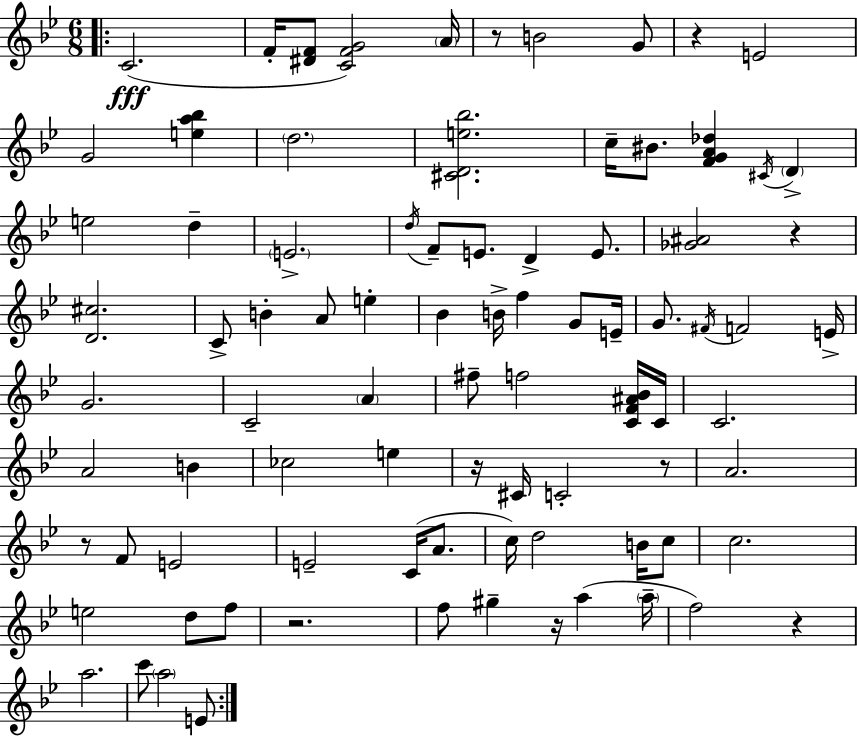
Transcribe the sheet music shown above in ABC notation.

X:1
T:
M:6/8
L:1/8
K:Gm
|: (!fff!C6 | .F/2 [^DF] [CFG]4) A/2 | z =B4 G | z2 =E4 |
G4 [=eab]2 | d6 | [^CD=eb]6 | !tenuto!c/2 ^B3/2 [FGA_d]2 {/^C/2} !accent!=D2 |
=e4 !tenuto!d2 | !accent!=E6 | {/d/2} !tenuto!F =E3/2 !accent!D2 =E3/2 | [_G^A]4 z2 |
[D^c]6 | !accent!C .=B2 A .=e2 | B2 !accent!=B/2 f2 G !tenuto!=E/2 | G3/2 {/^F/2} =F4 !accent!=E/2 |
G6 | !tenuto!C4 A2 | !tenuto!^f =f4 [C=F^AB]/2 C/2 | C6 |
A4 =B2 | _c4 =e2 | z/2 ^C/2 .=C4 z | A6 |
z F =E4 | !tenuto!=E4 (C/2 A3/2 | c/2) d4 =B/2 c | c6 |
=e4 d f | z6 | f !tenuto!^g2 z/2 (a2 !tenuto!a/2 | f4) z2 |
a6 | c' a4 =E :|